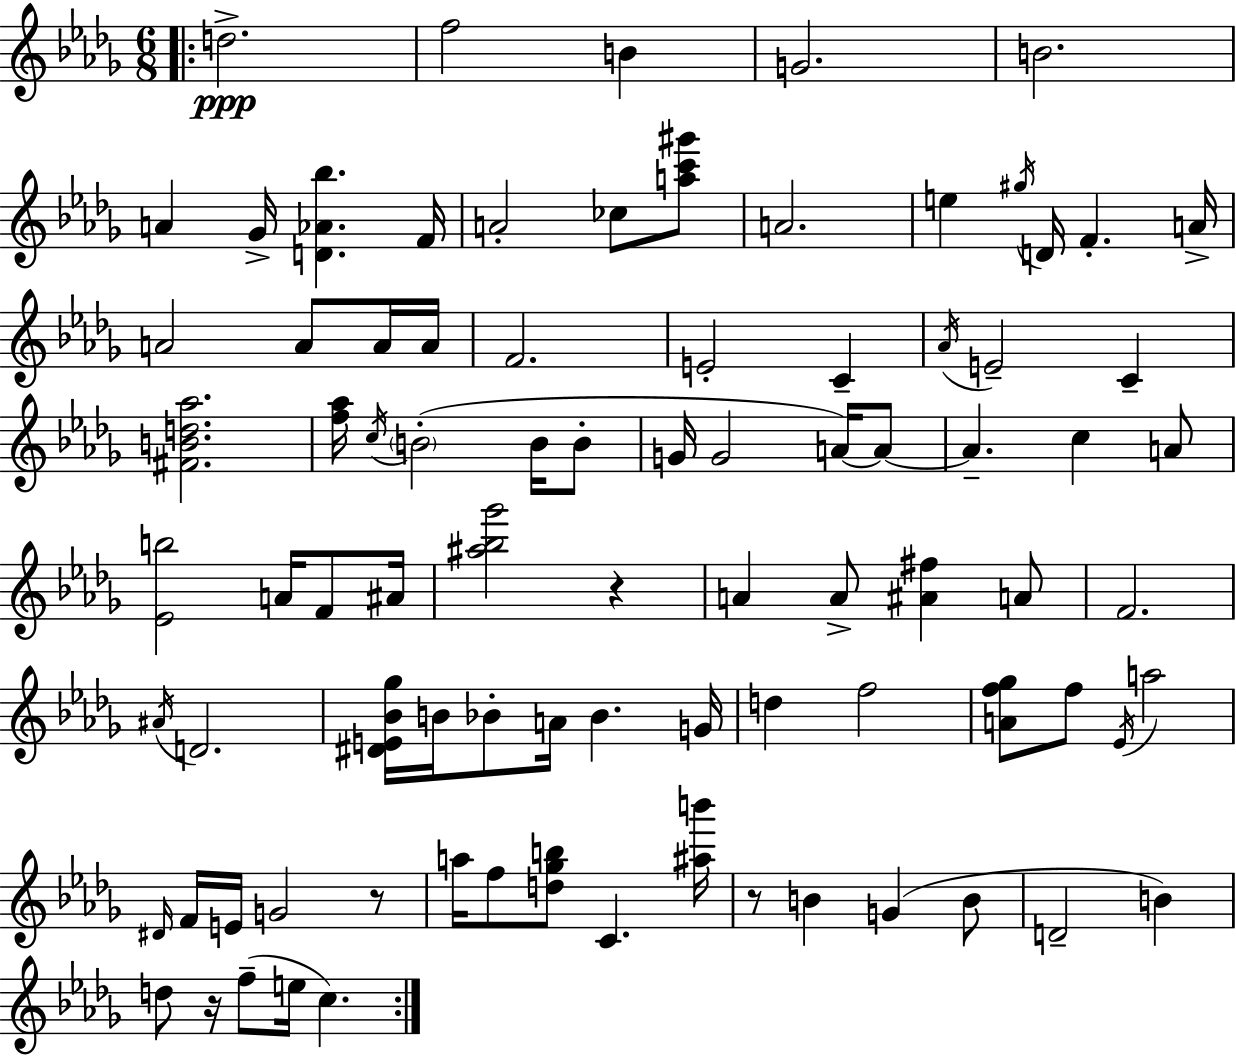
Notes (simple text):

D5/h. F5/h B4/q G4/h. B4/h. A4/q Gb4/s [D4,Ab4,Bb5]/q. F4/s A4/h Cb5/e [A5,C6,G#6]/e A4/h. E5/q {G#5/s} D4/s F4/q. A4/s A4/h A4/e A4/s A4/s F4/h. E4/h C4/q {Ab4/s} E4/h C4/q [F#4,B4,D5,Ab5]/h. [F5,Ab5]/s {C5/s} B4/h B4/s B4/e G4/s G4/h A4/s A4/e A4/q. C5/q A4/e [Eb4,B5]/h A4/s F4/e A#4/s [A#5,Bb5,Gb6]/h R/q A4/q A4/e [A#4,F#5]/q A4/e F4/h. {A#4/s} D4/h. [D#4,E4,Bb4,Gb5]/s B4/s Bb4/e A4/s Bb4/q. G4/s D5/q F5/h [A4,F5,Gb5]/e F5/e {Eb4/s} A5/h {D#4/s} F4/s E4/s G4/h R/e A5/s F5/e [D5,Gb5,B5]/e C4/q. [A#5,B6]/s R/e B4/q G4/q B4/e D4/h B4/q D5/e R/s F5/e E5/s C5/q.